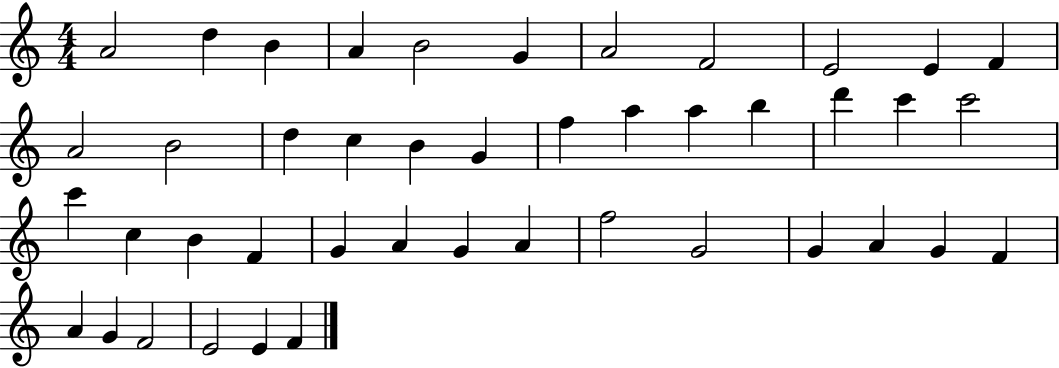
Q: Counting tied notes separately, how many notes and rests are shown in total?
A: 44